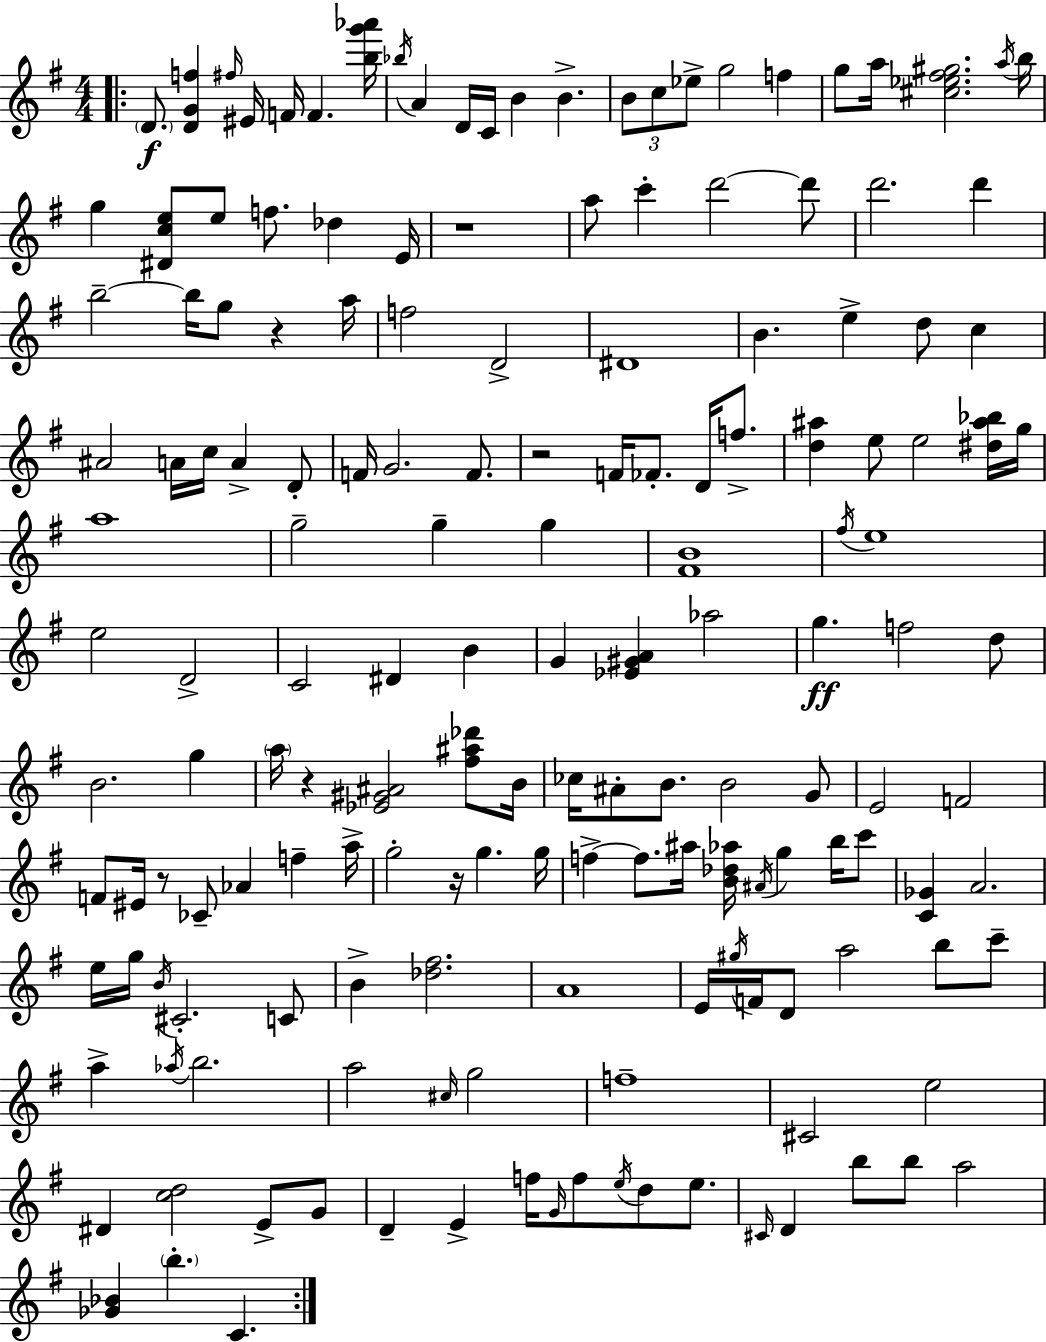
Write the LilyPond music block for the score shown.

{
  \clef treble
  \numericTimeSignature
  \time 4/4
  \key g \major
  \repeat volta 2 { \bar ".|:" \parenthesize d'8.\f <d' g' f''>4 \grace { fis''16 } eis'16 f'16 f'4. <b'' g''' aes'''>16 | \acciaccatura { bes''16 } a'4 d'16 c'16 b'4 b'4.-> | \tuplet 3/2 { b'8 c''8 ees''8-> } g''2 f''4 | g''8 a''16 <cis'' ees'' fis'' gis''>2. \acciaccatura { a''16 } b''16 | \break g''4 <dis' c'' e''>8 e''8 f''8. des''4 e'16 | r1 | a''8 c'''4-. d'''2~ d'''8 | d'''2. d'''4 | \break b''2--~ b''16 g''8 r4 a''16 | f''2 d'2-> | dis'1 | b'4. e''4-> d''8 c''4 | \break ais'2 a'16 c''16 a'4-> d'8-. | f'16 g'2. f'8. | r2 f'16 fes'8.-. d'16 f''8.-> | <d'' ais''>4 e''8 e''2 <dis'' ais'' bes''>16 g''16 | \break a''1 | g''2-- g''4-- g''4 | <fis' b'>1 | \acciaccatura { fis''16 } e''1 | \break e''2 d'2-> | c'2 dis'4 b'4 | g'4 <ees' gis' a'>4 aes''2 | g''4.\ff f''2 d''8 | \break b'2. g''4 | \parenthesize a''16 r4 <ees' gis' ais'>2 <fis'' ais'' des'''>8 b'16 | ces''16 ais'8-. b'8. b'2 g'8 | e'2 f'2 | \break f'8 eis'16 r8 ces'8-- aes'4 f''4-- a''16-> | g''2-. r16 g''4. g''16 | f''4->~ f''8. ais''16 <b' des'' aes''>16 \acciaccatura { ais'16 } g''4 b''16 c'''8 | <c' ges'>4 a'2. | \break e''16 g''16 \acciaccatura { b'16 } cis'2.-. c'8 | b'4-> <des'' fis''>2. | a'1 | e'16 \acciaccatura { gis''16 } f'16 d'8 a''2 b''8 c'''8-- | \break a''4-> \acciaccatura { aes''16 } b''2. | a''2 \grace { cis''16 } g''2 | f''1-- | cis'2 e''2 | \break dis'4 <c'' d''>2 e'8-> g'8 | d'4-- e'4-> f''16 \grace { g'16 } f''8 \acciaccatura { e''16 } d''8 e''8. | \grace { cis'16 } d'4 b''8 b''8 a''2 | <ges' bes'>4 \parenthesize b''4.-. c'4. | \break }
}